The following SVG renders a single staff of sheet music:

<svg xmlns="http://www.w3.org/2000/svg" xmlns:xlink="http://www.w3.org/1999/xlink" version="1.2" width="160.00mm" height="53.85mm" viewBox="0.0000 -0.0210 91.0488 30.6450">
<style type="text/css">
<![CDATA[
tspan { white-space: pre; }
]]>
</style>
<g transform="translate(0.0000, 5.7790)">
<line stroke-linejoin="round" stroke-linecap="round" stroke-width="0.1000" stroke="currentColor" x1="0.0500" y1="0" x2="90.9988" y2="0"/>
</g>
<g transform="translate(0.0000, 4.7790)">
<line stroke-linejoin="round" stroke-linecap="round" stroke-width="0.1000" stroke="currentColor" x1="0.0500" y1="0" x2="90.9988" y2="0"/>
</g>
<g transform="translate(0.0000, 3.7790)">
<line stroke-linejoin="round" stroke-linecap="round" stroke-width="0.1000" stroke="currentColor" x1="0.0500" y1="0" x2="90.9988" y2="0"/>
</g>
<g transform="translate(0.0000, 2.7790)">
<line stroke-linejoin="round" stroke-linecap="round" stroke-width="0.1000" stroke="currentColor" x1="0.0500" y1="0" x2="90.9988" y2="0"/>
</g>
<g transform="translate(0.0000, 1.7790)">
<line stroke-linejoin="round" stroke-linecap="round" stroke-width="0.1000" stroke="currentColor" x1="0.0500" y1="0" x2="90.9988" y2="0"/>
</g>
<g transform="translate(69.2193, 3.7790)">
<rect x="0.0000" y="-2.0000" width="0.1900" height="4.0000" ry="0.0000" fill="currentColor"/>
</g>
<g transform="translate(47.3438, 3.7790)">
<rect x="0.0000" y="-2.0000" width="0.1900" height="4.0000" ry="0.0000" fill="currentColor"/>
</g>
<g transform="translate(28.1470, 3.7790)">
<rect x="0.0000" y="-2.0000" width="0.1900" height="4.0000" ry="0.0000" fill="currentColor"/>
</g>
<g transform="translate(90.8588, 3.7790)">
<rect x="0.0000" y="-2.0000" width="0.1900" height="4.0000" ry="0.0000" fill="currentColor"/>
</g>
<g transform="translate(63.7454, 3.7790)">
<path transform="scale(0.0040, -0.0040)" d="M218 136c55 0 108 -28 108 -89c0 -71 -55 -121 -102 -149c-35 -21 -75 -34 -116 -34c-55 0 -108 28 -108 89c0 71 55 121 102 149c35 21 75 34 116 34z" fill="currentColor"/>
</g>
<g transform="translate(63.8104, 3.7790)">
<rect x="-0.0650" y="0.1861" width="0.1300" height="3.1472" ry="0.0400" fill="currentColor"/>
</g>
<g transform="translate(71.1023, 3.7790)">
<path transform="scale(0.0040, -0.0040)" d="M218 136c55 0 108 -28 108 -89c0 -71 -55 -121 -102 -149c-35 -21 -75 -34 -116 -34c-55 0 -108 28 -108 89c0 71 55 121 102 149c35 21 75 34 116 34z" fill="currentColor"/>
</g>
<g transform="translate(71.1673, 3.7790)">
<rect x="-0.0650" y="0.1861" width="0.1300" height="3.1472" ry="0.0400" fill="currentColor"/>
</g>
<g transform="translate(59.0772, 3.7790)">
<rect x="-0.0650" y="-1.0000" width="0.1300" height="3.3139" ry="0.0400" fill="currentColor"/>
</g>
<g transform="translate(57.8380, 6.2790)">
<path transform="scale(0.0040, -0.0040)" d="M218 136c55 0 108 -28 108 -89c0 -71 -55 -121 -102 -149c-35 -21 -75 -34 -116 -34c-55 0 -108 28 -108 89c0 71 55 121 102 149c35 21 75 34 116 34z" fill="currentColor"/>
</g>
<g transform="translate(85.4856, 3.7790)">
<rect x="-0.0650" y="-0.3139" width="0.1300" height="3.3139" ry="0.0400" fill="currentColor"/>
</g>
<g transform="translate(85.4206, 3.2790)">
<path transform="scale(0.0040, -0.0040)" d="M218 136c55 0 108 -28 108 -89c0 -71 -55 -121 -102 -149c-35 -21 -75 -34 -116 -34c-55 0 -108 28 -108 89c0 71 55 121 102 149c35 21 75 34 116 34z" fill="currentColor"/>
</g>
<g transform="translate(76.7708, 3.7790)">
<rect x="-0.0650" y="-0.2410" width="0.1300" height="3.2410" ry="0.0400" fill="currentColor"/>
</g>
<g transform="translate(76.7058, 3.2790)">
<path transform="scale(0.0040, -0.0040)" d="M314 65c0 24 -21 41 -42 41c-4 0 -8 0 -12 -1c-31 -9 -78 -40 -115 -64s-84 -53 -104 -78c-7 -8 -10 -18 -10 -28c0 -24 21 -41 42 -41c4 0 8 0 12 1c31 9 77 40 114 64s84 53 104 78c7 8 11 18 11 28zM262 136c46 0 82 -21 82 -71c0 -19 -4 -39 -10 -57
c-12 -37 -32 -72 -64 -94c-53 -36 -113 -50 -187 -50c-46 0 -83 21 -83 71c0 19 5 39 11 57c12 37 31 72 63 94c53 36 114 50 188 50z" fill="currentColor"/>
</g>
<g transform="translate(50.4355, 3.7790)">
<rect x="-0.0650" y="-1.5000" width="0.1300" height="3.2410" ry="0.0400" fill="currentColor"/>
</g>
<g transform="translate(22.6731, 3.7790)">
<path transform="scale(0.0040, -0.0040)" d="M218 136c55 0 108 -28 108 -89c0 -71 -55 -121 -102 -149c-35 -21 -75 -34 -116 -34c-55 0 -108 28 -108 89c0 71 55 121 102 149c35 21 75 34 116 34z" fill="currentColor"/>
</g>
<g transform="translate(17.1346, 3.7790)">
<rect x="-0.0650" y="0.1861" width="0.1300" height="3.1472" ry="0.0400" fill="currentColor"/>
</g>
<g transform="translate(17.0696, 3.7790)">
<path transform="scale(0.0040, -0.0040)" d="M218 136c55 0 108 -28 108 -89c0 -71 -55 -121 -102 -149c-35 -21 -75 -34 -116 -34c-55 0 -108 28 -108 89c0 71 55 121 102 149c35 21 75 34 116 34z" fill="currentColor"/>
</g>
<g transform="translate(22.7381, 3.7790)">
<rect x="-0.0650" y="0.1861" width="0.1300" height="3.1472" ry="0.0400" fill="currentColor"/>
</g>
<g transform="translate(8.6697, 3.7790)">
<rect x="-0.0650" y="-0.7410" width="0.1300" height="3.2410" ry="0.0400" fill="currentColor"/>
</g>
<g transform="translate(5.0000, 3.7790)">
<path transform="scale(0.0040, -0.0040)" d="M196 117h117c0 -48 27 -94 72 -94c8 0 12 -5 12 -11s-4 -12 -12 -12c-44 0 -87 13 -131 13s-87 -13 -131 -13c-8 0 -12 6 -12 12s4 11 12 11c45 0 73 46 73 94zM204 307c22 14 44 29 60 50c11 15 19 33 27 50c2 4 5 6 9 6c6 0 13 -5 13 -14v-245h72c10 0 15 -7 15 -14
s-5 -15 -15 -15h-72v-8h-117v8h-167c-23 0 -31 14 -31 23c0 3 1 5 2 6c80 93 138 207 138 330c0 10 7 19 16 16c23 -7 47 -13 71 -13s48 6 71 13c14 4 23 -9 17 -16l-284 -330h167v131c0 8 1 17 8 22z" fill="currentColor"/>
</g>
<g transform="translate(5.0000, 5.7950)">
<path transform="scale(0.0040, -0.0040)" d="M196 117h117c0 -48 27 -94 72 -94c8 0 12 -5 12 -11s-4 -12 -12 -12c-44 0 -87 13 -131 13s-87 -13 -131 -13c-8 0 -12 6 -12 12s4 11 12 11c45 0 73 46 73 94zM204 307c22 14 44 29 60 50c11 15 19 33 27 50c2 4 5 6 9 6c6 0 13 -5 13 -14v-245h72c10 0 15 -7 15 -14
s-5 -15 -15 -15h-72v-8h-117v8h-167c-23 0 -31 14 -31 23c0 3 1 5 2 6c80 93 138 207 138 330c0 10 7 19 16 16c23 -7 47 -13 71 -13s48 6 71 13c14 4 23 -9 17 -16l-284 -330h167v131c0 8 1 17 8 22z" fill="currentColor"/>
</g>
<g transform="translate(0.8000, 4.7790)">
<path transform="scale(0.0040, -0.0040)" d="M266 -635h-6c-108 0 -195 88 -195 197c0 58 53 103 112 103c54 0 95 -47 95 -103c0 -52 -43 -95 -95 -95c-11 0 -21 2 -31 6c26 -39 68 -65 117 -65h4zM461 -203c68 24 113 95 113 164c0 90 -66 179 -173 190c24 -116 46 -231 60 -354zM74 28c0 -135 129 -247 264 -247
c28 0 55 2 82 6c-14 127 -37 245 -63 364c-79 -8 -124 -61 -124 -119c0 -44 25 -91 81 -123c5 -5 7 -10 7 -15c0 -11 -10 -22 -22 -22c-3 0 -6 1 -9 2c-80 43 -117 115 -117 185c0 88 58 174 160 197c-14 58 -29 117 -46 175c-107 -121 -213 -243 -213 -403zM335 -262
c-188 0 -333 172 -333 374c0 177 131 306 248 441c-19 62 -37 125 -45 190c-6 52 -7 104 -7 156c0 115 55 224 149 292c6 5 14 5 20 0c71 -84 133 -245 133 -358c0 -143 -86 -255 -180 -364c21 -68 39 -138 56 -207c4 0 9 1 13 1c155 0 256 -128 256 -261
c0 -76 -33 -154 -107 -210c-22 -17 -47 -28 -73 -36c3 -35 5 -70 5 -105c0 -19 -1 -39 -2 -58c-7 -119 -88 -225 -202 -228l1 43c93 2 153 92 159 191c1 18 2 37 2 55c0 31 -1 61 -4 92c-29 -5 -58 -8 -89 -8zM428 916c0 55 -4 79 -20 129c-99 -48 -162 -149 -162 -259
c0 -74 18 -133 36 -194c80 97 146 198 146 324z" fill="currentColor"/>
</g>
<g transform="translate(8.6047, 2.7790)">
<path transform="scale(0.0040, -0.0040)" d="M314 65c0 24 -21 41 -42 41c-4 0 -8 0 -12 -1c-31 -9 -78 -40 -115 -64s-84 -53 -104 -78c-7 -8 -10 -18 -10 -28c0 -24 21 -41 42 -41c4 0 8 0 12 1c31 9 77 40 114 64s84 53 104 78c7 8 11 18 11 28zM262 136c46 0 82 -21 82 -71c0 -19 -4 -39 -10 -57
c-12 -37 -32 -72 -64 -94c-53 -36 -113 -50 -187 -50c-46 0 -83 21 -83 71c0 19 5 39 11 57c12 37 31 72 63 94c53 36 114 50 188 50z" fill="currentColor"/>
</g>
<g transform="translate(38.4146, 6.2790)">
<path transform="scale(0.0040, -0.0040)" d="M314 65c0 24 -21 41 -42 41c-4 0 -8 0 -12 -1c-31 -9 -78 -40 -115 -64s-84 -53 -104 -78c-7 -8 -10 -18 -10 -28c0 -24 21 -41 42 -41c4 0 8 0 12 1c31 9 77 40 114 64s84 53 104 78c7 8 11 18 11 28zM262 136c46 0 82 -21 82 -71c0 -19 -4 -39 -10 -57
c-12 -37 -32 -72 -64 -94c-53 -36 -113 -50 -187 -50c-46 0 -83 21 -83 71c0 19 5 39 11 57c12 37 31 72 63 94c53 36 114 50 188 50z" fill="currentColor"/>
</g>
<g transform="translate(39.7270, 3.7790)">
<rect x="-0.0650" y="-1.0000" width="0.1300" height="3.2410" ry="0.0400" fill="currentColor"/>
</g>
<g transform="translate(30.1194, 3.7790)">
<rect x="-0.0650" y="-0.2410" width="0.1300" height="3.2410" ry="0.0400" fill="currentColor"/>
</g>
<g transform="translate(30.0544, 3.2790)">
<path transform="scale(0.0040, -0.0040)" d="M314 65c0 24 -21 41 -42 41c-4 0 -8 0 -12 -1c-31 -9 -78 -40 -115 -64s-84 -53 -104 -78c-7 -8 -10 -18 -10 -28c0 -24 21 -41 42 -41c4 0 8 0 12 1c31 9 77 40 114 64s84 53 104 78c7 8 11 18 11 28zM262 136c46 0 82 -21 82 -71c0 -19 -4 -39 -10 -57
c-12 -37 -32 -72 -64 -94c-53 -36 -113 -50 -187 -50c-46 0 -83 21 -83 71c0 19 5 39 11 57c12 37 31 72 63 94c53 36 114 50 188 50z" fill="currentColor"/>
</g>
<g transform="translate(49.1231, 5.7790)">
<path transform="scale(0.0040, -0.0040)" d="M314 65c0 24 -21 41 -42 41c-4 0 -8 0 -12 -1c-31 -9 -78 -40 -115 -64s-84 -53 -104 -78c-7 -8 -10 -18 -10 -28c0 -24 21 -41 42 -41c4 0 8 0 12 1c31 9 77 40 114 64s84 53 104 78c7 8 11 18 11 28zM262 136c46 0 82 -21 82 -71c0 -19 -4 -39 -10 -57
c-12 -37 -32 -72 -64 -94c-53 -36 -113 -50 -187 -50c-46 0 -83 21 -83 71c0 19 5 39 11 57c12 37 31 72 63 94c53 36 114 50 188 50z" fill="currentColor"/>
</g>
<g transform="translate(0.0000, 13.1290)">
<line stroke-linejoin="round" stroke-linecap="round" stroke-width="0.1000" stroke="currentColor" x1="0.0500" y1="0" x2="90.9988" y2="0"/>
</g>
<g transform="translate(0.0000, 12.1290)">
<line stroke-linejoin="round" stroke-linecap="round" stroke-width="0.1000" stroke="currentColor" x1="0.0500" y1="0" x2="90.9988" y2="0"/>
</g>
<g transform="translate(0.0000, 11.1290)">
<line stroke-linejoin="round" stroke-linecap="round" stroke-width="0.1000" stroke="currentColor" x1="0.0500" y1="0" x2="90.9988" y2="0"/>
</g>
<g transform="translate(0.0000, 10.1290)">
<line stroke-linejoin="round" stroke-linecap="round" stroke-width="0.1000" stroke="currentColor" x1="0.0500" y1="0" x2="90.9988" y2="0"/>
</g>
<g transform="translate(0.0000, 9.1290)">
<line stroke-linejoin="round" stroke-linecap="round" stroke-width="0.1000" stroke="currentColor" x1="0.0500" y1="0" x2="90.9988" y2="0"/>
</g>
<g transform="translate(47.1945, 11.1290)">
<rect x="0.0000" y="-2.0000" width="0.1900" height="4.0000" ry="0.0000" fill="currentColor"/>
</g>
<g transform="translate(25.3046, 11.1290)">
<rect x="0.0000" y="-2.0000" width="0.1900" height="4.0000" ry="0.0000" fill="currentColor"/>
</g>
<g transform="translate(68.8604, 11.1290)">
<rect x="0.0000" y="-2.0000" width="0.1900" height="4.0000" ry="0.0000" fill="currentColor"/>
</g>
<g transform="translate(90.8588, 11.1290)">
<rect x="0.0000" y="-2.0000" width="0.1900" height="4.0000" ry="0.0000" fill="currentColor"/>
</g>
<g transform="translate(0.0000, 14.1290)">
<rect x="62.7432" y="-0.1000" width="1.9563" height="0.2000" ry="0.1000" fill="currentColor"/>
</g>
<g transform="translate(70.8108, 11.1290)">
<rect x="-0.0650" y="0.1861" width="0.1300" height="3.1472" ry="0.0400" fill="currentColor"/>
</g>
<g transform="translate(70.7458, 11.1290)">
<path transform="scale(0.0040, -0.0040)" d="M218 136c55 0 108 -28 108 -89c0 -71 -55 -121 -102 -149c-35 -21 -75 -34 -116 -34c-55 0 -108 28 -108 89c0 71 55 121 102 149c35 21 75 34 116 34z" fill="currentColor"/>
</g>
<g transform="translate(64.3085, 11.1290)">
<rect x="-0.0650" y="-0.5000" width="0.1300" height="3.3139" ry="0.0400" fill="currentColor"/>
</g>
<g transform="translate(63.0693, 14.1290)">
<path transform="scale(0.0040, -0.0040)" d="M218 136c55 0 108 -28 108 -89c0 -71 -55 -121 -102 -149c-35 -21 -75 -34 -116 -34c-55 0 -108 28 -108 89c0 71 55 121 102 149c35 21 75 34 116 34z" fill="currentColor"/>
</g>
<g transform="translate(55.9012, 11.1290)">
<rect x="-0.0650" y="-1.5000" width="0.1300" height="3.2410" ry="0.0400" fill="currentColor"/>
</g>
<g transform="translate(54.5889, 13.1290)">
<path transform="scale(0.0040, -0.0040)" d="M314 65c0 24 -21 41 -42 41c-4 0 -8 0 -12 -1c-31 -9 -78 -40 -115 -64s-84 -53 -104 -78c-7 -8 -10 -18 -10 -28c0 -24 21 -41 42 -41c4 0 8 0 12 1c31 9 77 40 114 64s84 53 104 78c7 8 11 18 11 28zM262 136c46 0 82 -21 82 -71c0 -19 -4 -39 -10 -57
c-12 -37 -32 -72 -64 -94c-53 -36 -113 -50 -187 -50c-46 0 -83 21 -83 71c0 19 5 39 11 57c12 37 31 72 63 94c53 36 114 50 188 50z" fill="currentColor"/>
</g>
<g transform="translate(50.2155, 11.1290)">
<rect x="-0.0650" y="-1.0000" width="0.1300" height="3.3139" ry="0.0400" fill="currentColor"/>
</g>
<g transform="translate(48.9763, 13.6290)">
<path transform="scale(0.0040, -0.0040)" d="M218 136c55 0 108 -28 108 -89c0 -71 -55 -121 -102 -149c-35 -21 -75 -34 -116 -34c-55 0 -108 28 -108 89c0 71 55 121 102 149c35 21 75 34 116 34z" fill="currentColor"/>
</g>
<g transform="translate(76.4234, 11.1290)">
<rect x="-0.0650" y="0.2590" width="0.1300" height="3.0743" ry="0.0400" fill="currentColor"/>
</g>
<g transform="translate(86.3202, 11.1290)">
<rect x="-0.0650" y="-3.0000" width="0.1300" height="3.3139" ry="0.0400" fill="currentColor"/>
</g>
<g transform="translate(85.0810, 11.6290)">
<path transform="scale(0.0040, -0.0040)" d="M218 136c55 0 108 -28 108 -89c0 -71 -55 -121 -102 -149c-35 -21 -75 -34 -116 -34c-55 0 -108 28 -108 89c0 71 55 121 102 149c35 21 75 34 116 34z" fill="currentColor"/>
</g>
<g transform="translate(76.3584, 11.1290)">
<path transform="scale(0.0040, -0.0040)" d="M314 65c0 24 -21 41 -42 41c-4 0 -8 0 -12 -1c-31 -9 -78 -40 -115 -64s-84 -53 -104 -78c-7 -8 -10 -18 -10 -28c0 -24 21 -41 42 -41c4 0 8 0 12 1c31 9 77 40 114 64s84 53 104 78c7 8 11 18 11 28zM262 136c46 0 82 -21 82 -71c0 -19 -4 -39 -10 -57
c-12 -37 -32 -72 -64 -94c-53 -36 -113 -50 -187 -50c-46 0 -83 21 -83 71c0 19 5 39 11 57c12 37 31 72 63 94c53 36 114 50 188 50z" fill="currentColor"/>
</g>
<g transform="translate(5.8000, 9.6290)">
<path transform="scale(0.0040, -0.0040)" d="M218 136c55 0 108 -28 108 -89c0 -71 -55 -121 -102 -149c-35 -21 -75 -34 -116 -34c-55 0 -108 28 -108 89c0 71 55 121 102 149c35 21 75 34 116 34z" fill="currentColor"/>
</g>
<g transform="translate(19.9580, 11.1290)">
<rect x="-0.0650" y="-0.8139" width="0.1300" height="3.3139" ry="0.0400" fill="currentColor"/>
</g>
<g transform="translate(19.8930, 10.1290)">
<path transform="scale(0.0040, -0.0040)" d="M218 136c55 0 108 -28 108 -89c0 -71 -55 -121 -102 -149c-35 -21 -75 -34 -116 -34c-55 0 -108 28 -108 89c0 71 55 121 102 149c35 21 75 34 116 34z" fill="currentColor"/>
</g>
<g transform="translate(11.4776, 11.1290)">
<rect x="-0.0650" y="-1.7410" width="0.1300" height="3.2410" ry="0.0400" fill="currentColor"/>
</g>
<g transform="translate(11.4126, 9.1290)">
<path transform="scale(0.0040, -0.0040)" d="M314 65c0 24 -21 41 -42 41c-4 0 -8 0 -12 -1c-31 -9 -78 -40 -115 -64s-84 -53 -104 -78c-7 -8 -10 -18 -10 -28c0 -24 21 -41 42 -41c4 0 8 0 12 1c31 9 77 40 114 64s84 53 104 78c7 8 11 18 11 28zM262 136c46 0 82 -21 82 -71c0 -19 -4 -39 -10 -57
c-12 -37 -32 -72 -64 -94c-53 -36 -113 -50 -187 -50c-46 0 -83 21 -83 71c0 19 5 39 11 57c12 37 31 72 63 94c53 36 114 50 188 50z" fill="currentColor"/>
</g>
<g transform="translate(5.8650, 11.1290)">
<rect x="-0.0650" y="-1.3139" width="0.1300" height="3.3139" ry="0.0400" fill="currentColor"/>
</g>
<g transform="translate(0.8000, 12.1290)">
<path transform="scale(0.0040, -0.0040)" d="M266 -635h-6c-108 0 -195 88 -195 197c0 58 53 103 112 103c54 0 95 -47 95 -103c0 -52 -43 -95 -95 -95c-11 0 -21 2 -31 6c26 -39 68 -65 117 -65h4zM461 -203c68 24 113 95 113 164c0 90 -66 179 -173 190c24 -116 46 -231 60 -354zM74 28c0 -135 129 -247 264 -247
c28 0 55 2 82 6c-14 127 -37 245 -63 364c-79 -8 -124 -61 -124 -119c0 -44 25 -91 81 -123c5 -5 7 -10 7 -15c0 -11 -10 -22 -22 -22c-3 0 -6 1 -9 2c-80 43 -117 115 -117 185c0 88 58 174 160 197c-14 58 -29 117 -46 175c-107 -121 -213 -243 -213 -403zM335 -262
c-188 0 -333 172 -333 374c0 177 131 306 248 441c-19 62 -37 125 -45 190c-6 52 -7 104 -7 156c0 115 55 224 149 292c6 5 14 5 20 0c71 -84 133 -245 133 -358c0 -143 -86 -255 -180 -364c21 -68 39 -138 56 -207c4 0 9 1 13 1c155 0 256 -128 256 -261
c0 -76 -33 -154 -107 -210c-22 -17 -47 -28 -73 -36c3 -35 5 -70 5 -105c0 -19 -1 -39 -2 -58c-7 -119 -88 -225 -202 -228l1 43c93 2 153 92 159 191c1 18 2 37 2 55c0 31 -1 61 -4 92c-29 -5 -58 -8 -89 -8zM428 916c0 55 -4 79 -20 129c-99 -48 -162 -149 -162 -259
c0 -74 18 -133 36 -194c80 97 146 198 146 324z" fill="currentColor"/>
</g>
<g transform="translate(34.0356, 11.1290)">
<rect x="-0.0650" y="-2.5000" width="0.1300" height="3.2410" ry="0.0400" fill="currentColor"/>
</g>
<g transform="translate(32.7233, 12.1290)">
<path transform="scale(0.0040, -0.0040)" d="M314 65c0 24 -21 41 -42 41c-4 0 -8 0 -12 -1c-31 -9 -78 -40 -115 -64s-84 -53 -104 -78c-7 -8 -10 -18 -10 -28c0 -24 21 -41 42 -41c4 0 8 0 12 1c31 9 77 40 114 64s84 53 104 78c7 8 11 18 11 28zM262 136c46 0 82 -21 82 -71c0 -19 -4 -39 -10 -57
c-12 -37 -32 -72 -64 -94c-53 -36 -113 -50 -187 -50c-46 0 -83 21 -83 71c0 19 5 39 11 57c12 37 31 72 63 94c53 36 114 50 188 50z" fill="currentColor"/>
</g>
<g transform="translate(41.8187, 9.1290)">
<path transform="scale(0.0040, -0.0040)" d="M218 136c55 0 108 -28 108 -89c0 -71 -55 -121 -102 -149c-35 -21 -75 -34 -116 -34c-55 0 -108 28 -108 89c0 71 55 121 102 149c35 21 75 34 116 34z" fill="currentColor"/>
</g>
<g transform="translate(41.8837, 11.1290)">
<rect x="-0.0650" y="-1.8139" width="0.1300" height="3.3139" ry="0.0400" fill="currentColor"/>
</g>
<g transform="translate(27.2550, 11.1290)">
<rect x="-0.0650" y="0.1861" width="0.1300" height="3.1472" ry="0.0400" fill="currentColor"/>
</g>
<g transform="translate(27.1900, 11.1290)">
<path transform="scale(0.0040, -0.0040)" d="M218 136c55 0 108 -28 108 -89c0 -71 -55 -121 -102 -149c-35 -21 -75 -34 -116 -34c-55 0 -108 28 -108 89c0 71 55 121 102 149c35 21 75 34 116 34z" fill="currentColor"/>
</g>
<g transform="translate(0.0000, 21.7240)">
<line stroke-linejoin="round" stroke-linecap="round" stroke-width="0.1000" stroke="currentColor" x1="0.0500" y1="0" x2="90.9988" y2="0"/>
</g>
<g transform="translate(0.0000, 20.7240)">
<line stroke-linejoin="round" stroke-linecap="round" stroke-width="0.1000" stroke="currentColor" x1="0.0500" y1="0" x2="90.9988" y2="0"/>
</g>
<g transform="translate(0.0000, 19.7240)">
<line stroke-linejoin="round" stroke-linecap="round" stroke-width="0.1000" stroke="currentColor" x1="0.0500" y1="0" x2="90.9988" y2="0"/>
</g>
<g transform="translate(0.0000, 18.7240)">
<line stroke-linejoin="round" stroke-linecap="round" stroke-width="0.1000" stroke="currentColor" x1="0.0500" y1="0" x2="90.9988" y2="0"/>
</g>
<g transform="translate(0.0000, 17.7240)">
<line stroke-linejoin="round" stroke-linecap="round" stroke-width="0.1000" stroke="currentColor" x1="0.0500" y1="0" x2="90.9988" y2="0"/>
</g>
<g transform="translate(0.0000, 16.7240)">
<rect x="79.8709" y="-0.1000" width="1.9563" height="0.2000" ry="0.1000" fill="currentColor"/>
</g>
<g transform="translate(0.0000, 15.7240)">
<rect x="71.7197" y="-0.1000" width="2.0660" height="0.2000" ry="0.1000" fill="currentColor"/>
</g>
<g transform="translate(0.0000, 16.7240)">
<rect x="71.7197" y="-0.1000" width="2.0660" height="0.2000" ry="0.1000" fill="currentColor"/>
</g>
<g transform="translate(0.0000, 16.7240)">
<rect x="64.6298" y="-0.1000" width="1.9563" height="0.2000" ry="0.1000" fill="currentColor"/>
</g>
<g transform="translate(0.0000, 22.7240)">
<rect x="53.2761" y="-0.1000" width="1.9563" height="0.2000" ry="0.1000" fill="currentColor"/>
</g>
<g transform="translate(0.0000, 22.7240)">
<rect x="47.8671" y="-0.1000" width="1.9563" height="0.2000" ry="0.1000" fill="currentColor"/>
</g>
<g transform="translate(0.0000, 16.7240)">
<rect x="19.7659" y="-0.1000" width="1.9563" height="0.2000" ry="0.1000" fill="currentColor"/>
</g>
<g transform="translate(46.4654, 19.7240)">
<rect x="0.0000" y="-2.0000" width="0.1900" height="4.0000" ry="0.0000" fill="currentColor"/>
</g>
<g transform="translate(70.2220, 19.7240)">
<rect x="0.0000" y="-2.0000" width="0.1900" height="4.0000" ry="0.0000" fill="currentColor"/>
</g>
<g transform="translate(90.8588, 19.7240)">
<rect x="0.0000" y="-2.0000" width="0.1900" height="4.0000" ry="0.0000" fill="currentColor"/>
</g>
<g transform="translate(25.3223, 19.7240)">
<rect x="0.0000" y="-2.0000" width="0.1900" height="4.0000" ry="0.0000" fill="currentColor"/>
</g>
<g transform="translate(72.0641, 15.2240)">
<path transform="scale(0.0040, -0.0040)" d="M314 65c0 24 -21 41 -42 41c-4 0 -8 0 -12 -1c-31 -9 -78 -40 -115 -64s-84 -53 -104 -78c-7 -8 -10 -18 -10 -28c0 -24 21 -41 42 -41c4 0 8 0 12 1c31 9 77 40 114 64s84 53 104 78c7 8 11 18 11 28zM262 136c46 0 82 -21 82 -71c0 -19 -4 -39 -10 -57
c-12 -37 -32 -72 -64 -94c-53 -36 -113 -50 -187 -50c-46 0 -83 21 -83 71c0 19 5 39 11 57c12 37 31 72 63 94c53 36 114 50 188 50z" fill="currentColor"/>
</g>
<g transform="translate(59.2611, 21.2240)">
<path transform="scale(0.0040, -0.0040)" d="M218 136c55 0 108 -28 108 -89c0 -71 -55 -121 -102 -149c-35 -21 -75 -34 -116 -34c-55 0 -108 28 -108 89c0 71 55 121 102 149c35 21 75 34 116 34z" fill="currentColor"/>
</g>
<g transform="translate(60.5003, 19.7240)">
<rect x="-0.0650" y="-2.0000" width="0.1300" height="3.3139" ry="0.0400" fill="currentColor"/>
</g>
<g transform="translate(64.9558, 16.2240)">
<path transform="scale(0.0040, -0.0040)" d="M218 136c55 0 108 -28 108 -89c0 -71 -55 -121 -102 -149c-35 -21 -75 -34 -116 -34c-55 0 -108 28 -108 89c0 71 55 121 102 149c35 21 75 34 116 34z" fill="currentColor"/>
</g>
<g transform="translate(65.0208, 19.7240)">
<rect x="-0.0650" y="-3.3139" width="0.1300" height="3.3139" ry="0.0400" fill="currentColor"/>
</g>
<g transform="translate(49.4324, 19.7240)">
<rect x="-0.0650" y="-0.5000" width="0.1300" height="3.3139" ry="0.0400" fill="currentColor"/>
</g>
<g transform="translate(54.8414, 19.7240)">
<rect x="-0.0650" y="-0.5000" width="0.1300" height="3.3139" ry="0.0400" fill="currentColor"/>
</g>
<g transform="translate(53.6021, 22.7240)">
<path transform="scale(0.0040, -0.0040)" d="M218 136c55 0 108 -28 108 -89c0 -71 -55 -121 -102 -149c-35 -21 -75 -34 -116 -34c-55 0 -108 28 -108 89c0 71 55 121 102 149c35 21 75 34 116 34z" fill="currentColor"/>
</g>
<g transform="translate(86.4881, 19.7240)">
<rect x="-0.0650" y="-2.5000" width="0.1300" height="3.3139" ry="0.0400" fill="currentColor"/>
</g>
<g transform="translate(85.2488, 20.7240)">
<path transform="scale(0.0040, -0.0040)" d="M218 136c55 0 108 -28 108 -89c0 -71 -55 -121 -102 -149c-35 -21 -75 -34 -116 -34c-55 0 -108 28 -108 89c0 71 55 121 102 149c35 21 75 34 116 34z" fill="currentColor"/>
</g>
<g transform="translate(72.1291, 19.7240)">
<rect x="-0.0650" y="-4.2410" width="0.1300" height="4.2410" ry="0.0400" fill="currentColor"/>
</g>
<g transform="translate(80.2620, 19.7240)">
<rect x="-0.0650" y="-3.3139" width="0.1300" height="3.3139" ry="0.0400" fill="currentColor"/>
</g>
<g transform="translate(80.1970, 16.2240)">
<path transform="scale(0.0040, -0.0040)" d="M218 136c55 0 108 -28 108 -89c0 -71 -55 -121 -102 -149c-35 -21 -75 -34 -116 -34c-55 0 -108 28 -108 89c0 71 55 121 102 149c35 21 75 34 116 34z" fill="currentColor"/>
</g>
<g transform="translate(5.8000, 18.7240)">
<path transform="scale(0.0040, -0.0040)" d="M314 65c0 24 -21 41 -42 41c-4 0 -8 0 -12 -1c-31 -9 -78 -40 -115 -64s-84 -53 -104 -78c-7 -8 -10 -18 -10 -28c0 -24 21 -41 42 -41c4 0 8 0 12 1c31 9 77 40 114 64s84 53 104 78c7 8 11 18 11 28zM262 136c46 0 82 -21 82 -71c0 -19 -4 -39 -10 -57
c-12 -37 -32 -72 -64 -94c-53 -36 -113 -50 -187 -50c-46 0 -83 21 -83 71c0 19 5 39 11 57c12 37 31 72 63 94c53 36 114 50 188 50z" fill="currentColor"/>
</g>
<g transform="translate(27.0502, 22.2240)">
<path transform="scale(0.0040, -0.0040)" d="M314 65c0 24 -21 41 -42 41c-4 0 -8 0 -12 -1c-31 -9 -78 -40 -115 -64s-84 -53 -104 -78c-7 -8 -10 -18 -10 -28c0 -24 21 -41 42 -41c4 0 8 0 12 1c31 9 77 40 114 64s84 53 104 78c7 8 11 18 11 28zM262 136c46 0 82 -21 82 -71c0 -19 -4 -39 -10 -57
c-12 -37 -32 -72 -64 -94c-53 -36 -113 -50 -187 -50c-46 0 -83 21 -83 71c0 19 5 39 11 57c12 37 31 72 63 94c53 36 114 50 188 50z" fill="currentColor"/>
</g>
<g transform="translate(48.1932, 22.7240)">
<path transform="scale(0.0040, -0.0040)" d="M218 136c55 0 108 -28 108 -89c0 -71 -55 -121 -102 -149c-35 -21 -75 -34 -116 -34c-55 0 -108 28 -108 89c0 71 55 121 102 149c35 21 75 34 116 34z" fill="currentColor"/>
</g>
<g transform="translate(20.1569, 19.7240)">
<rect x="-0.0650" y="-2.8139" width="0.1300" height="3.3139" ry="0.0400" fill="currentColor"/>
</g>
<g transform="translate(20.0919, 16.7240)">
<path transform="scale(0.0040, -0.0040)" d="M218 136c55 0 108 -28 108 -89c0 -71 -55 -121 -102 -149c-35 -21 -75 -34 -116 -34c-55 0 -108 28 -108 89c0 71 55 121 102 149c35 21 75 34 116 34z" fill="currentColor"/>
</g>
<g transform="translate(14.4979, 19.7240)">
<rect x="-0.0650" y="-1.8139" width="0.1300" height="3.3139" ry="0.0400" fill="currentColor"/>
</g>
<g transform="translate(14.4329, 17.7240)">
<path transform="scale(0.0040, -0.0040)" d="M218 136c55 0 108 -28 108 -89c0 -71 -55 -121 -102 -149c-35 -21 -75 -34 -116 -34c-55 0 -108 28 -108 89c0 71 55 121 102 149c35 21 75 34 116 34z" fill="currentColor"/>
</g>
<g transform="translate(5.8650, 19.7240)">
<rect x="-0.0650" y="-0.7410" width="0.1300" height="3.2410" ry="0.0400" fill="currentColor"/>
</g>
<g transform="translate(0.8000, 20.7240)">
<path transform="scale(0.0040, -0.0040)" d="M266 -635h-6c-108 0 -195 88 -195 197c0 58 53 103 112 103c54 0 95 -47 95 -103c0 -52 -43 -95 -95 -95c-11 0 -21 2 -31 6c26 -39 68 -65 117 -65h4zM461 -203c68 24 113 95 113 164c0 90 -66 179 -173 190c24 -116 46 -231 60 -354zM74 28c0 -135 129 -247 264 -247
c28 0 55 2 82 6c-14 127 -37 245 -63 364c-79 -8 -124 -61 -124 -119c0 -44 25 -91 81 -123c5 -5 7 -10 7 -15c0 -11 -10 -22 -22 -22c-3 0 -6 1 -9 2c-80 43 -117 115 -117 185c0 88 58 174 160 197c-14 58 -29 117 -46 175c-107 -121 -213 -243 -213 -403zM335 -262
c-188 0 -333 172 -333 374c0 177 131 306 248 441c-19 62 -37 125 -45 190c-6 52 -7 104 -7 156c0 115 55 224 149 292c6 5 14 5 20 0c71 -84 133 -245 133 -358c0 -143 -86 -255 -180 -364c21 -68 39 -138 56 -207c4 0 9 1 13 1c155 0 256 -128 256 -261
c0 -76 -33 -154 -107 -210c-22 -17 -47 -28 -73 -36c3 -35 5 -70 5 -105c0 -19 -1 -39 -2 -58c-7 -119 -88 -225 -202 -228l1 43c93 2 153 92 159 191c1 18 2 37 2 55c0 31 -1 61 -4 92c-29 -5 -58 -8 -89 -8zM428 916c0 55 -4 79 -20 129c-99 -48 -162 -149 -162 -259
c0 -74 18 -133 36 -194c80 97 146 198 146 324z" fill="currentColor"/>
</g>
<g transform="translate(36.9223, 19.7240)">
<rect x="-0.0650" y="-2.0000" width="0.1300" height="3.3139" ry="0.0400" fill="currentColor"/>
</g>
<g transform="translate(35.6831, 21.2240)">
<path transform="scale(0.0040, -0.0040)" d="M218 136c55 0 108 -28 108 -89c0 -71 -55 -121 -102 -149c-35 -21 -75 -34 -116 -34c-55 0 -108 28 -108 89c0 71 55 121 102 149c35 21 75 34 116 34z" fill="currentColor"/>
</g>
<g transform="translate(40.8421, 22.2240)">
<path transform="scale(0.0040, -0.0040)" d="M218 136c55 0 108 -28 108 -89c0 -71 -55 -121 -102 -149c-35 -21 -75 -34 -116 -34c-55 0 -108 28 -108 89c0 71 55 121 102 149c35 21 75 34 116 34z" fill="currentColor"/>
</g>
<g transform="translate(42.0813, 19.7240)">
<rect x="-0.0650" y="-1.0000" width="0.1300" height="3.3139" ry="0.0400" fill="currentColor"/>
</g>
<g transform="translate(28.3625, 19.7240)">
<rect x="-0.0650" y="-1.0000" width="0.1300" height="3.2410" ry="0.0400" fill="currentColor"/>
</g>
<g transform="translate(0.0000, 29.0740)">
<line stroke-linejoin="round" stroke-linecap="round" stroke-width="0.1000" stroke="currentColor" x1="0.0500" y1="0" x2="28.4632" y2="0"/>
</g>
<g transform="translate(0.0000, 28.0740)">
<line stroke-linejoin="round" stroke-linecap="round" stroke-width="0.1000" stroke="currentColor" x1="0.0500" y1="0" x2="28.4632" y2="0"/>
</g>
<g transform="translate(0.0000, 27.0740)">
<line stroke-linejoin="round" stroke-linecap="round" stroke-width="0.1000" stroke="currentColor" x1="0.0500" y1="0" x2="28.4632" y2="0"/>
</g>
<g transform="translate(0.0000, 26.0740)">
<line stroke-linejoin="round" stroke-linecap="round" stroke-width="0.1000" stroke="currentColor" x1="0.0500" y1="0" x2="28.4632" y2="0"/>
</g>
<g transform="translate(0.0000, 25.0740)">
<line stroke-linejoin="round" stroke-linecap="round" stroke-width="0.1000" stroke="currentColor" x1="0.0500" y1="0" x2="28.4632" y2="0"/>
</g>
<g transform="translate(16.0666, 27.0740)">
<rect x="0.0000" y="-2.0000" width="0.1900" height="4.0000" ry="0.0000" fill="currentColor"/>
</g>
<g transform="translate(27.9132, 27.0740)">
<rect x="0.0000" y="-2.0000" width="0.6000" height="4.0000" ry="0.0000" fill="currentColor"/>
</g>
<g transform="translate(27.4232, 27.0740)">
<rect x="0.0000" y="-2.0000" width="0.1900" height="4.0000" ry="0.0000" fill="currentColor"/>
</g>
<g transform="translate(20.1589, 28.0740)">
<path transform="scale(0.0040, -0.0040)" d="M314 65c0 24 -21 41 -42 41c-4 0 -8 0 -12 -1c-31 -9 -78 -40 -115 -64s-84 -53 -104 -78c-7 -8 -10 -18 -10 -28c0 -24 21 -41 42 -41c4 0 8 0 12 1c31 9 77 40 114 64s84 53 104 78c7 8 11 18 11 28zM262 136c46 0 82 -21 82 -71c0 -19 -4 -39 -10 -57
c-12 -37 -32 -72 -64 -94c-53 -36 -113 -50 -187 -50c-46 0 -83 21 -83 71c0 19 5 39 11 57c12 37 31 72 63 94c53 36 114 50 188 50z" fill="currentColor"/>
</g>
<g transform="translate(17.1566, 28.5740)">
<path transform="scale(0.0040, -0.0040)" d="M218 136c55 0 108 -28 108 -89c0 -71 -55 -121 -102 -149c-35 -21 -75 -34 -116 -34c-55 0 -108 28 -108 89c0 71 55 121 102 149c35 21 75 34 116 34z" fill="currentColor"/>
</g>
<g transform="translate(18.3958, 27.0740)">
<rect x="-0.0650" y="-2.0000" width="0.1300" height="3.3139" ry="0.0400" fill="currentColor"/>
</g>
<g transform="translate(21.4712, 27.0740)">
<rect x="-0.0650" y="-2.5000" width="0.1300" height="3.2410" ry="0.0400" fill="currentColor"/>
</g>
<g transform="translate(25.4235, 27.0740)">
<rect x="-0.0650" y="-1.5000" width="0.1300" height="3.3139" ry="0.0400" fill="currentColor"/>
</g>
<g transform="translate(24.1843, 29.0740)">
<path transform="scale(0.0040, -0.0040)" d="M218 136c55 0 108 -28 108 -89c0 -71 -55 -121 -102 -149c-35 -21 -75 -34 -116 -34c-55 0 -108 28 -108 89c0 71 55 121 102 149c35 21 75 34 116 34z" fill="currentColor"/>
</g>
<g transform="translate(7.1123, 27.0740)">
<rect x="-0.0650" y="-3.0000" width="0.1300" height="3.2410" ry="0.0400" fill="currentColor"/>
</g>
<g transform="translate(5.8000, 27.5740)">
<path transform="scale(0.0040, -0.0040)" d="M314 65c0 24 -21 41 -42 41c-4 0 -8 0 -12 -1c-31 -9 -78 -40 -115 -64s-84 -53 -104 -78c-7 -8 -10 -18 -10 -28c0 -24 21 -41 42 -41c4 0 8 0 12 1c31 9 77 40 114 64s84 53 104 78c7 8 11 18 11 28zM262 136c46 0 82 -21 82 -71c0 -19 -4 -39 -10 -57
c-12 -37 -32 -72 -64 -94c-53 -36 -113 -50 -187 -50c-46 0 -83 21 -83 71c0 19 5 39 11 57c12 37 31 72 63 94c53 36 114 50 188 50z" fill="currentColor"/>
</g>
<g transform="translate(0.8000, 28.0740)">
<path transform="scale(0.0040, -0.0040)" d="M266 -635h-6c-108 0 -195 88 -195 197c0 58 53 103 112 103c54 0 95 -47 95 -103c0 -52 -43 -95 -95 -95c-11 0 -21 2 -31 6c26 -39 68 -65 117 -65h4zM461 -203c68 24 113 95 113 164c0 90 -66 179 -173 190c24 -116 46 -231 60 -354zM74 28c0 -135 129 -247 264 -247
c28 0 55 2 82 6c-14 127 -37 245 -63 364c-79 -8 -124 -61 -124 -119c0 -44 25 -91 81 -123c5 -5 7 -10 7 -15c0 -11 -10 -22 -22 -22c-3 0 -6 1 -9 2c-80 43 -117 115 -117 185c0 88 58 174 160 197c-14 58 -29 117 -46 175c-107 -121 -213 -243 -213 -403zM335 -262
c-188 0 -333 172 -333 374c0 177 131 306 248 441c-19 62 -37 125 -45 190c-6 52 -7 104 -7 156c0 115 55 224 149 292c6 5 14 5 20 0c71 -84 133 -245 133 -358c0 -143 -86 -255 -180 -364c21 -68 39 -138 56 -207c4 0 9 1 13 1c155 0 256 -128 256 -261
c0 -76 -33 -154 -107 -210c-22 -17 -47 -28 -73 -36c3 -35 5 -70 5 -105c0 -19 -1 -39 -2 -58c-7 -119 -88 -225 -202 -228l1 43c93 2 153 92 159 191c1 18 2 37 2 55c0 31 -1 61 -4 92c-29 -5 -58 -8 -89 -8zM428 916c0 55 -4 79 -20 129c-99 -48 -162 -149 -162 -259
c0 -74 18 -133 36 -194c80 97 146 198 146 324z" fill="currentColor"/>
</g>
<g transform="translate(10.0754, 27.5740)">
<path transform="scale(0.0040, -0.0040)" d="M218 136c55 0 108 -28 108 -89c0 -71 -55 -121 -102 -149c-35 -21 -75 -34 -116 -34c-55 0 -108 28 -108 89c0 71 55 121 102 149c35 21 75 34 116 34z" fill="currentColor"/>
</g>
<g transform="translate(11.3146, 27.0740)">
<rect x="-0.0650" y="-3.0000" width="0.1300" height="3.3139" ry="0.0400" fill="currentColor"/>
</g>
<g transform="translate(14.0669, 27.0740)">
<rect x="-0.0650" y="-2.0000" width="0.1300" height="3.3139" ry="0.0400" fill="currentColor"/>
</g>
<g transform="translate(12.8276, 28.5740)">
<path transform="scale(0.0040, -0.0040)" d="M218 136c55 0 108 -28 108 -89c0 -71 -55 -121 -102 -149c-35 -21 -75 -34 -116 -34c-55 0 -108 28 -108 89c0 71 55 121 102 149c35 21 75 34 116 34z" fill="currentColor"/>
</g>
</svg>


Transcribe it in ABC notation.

X:1
T:
M:4/4
L:1/8
K:C
d4 B2 B2 | c4 D4 | E4 D2 B2 | B2 c4 c2 |
e2 f4 d2 | B2 G4 f2 | D2 E4 C2 | B2 B4 A2 |
d4 f2 a2 | D4 F2 D2 | C2 C2 F2 b2 | d'4 b2 G2 |
A4 A2 F2 | F2 G4 E2 |]